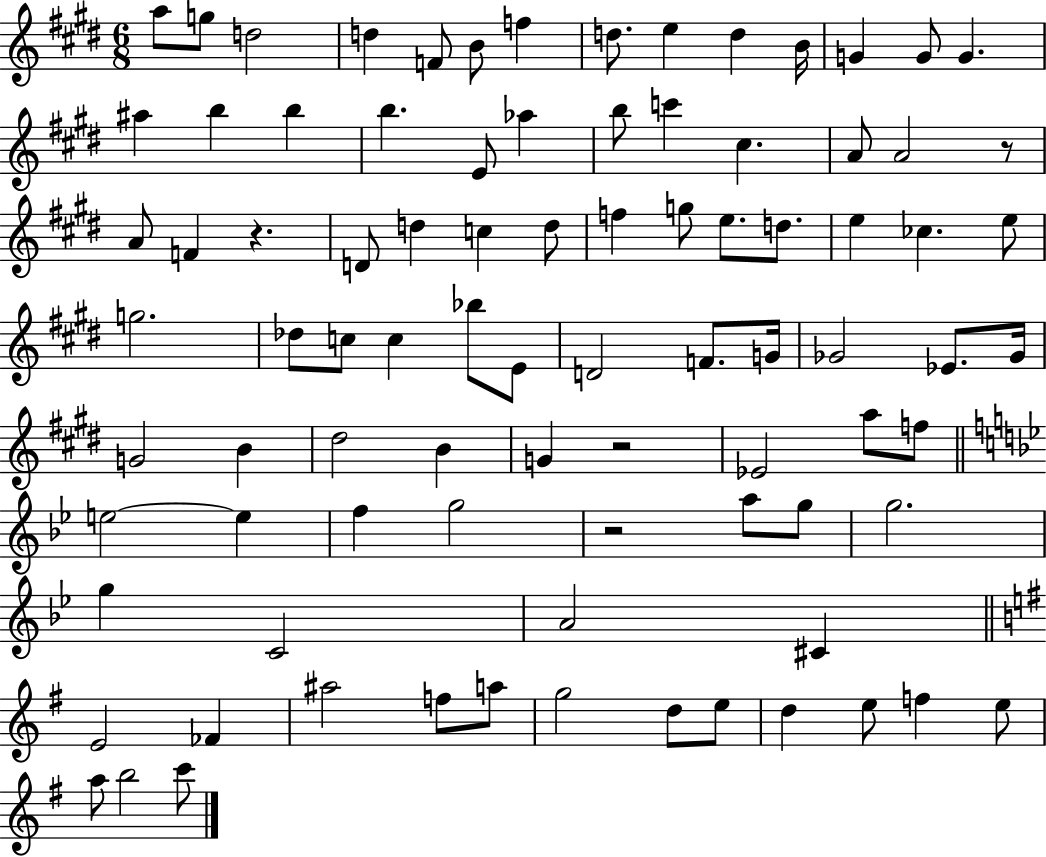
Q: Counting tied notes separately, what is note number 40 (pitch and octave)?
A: Db5